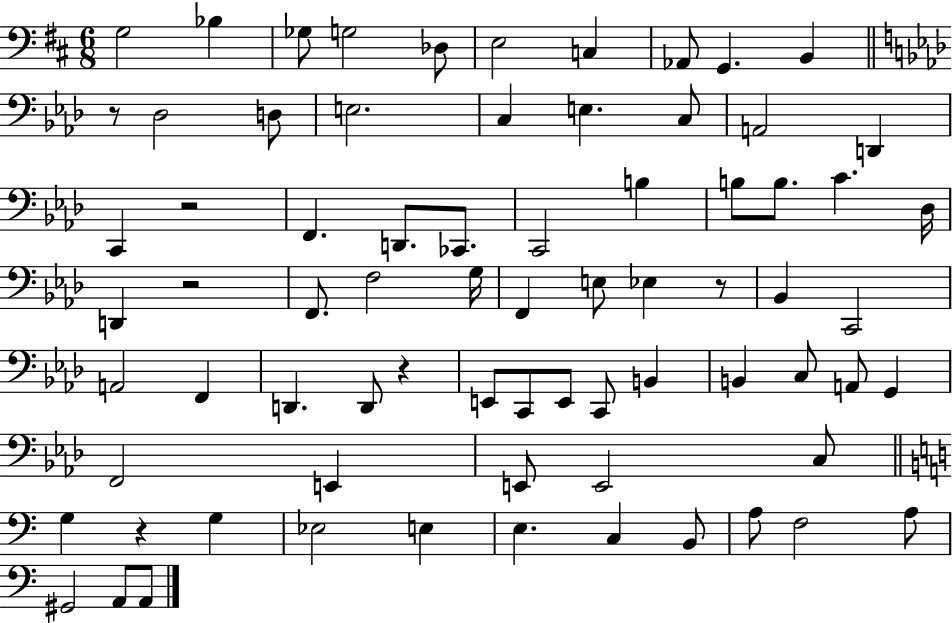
X:1
T:
M:6/8
L:1/8
K:D clef=bass
G,4 _B,2 | _G, =G,4 _D, | E,4 =C,2 | _A,, G,,3 B,,2 ||
K:Fm clef=bass
z D,4 =D, | =E,6 | C,2 =E,3 C, | =A,,4 =D,,2 |
C,,2 z4 | F,,3 =D,,3/2 _C,,3/2 | C,,4 =B,2 | =B, =B,3/2 C3 D,/2 |
=D,,2 z4 | F,,3/2 F,4 G,/2 | F,,2 =E, _E,2 z | B,,2 C,,4 |
=A,,4 F,,2 | =D,,3 =D,, z2 | =E,, C,, =E,, C,, =B,,2 | =B,,2 C, =A,, G,,2 |
F,,4 =E,,2 | =E,, =E,,4 C, ||
K:Am clef=bass
G,2 z2 G,2 | _E,4 =E,2 | E,3 C,2 B,, | A, F,4 A, |
^G,,4 A,, A,, |]